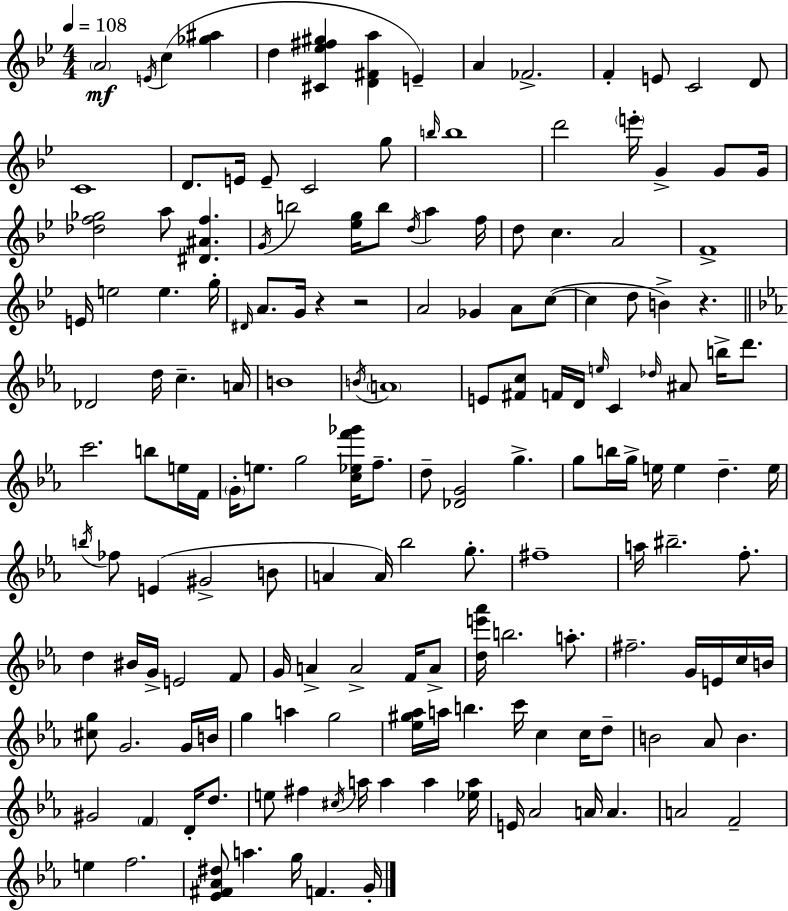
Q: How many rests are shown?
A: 3